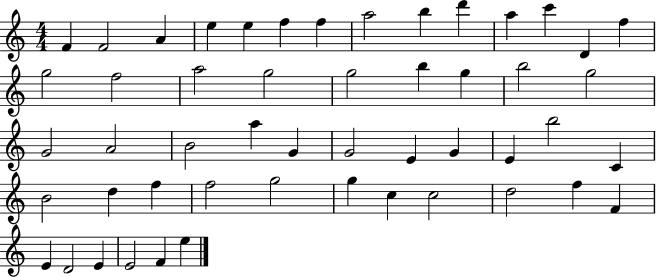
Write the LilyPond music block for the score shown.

{
  \clef treble
  \numericTimeSignature
  \time 4/4
  \key c \major
  f'4 f'2 a'4 | e''4 e''4 f''4 f''4 | a''2 b''4 d'''4 | a''4 c'''4 d'4 f''4 | \break g''2 f''2 | a''2 g''2 | g''2 b''4 g''4 | b''2 g''2 | \break g'2 a'2 | b'2 a''4 g'4 | g'2 e'4 g'4 | e'4 b''2 c'4 | \break b'2 d''4 f''4 | f''2 g''2 | g''4 c''4 c''2 | d''2 f''4 f'4 | \break e'4 d'2 e'4 | e'2 f'4 e''4 | \bar "|."
}